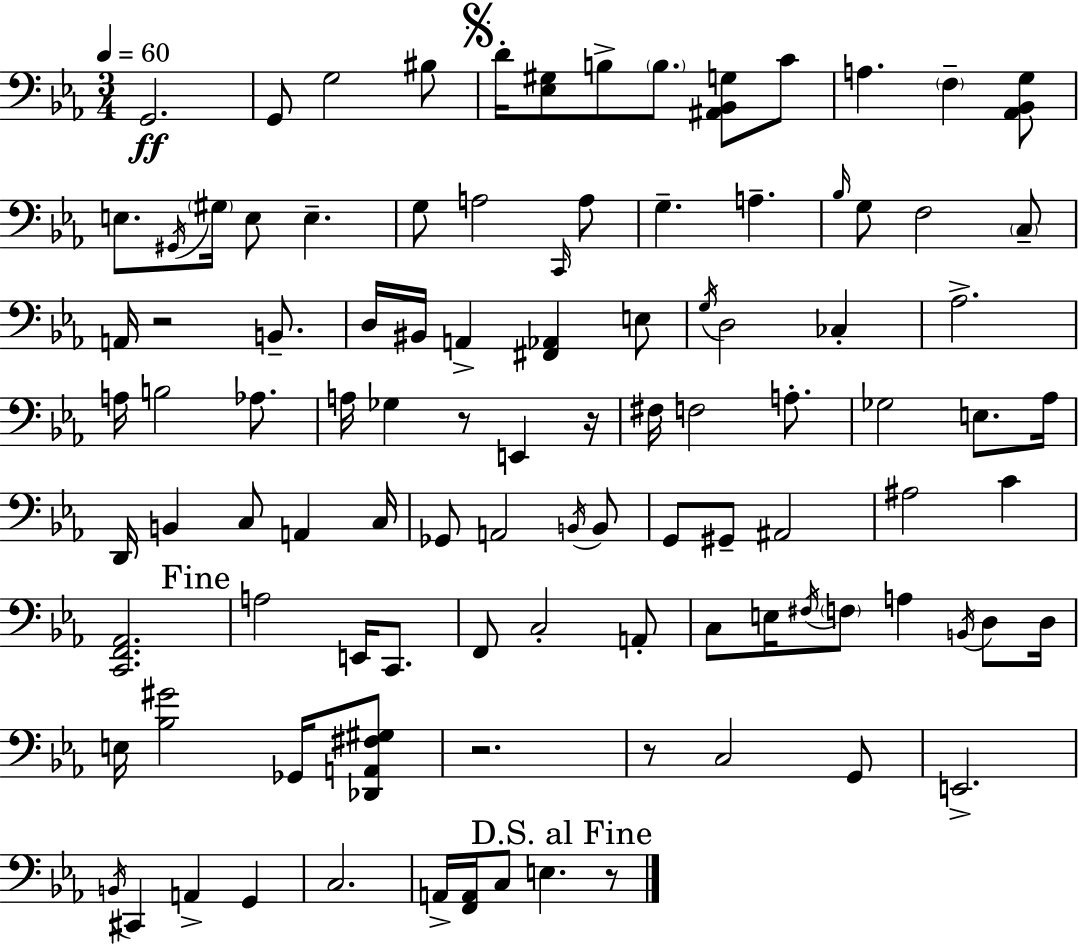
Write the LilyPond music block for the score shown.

{
  \clef bass
  \numericTimeSignature
  \time 3/4
  \key c \minor
  \tempo 4 = 60
  g,2.\ff | g,8 g2 bis8 | \mark \markup { \musicglyph "scripts.segno" } d'16-. <ees gis>8 b8-> \parenthesize b8. <ais, bes, g>8 c'8 | a4. \parenthesize f4-- <aes, bes, g>8 | \break e8. \acciaccatura { gis,16 } \parenthesize gis16 e8 e4.-- | g8 a2 \grace { c,16 } a8 | g4.-- a4.-- | \grace { bes16 } g8 f2 \parenthesize c8-- | \break a,16 r2 b,8.-- | d16 bis,16 a,4-> <fis, aes,>4 e8 | \acciaccatura { g16 } d2 ces4-. | aes2.-> | \break a16 b2 aes8. | a16 ges4 r8 e,4 r16 | fis16 f2 a8.-. | ges2 e8. aes16 | \break d,16 b,4 c8 a,4 c16 | ges,8 a,2 \acciaccatura { b,16 } b,8 | g,8 gis,8-- ais,2 | ais2 c'4 | \break <c, f, aes,>2. | \once \override Score.RehearsalMark.break-visibility = #begin-of-line-invisible \once \override Score.RehearsalMark.self-alignment-X = #RIGHT \mark "Fine" a2 e,16 c,8. | f,8 c2-. a,8-. | c8 e16 \acciaccatura { fis16 } \parenthesize f8 a4 \acciaccatura { b,16 } d8 d16 | \break e16 <bes gis'>2 ges,16 <des, a, fis gis>8 | r2. | r8 c2 g,8 | e,2.-> | \break \acciaccatura { b,16 } cis,4 a,4-> g,4 | c2. | a,16-> <f, a,>16 c8 e4. r8 | \once \override Score.RehearsalMark.break-visibility = #begin-of-line-invisible \once \override Score.RehearsalMark.self-alignment-X = #RIGHT \mark "D.S. al Fine" \bar "|."
}